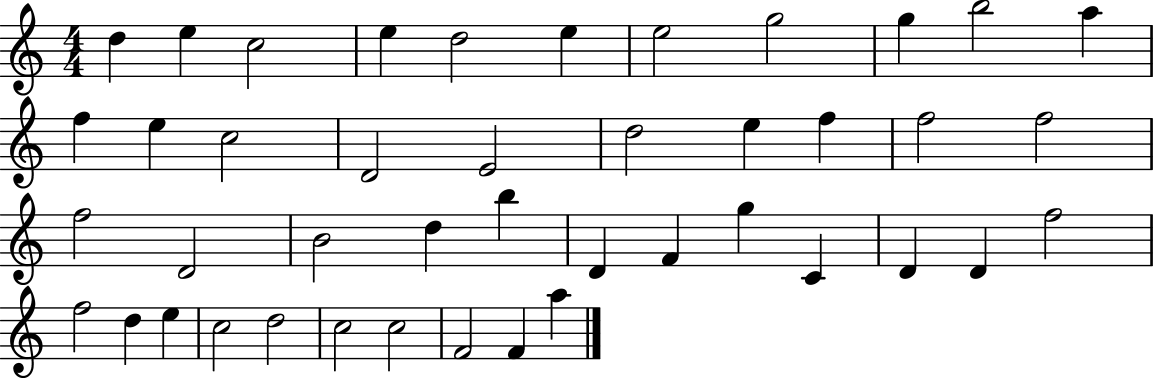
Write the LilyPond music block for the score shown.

{
  \clef treble
  \numericTimeSignature
  \time 4/4
  \key c \major
  d''4 e''4 c''2 | e''4 d''2 e''4 | e''2 g''2 | g''4 b''2 a''4 | \break f''4 e''4 c''2 | d'2 e'2 | d''2 e''4 f''4 | f''2 f''2 | \break f''2 d'2 | b'2 d''4 b''4 | d'4 f'4 g''4 c'4 | d'4 d'4 f''2 | \break f''2 d''4 e''4 | c''2 d''2 | c''2 c''2 | f'2 f'4 a''4 | \break \bar "|."
}